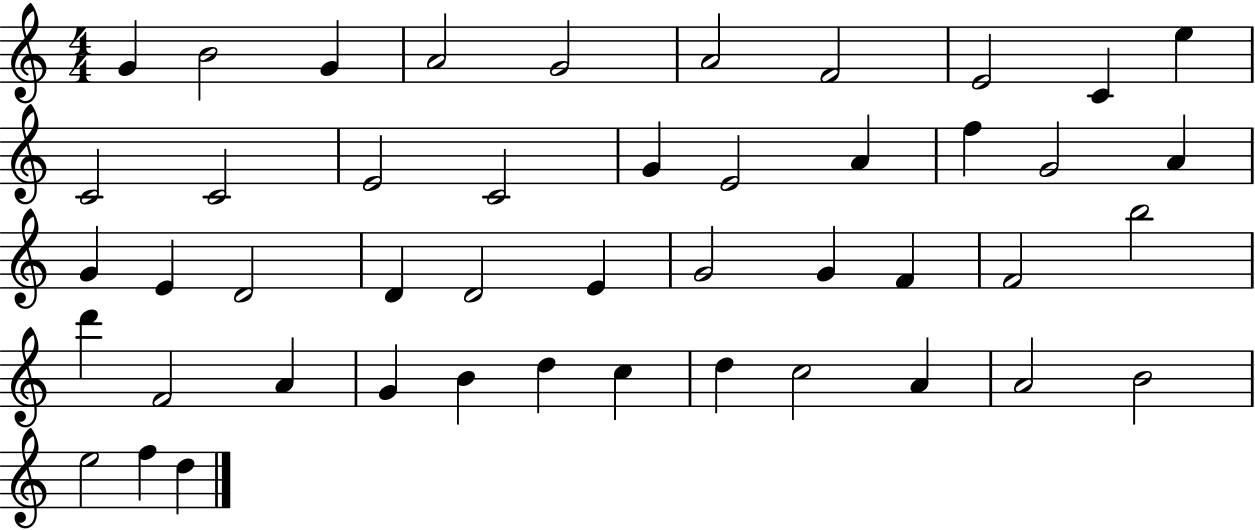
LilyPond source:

{
  \clef treble
  \numericTimeSignature
  \time 4/4
  \key c \major
  g'4 b'2 g'4 | a'2 g'2 | a'2 f'2 | e'2 c'4 e''4 | \break c'2 c'2 | e'2 c'2 | g'4 e'2 a'4 | f''4 g'2 a'4 | \break g'4 e'4 d'2 | d'4 d'2 e'4 | g'2 g'4 f'4 | f'2 b''2 | \break d'''4 f'2 a'4 | g'4 b'4 d''4 c''4 | d''4 c''2 a'4 | a'2 b'2 | \break e''2 f''4 d''4 | \bar "|."
}